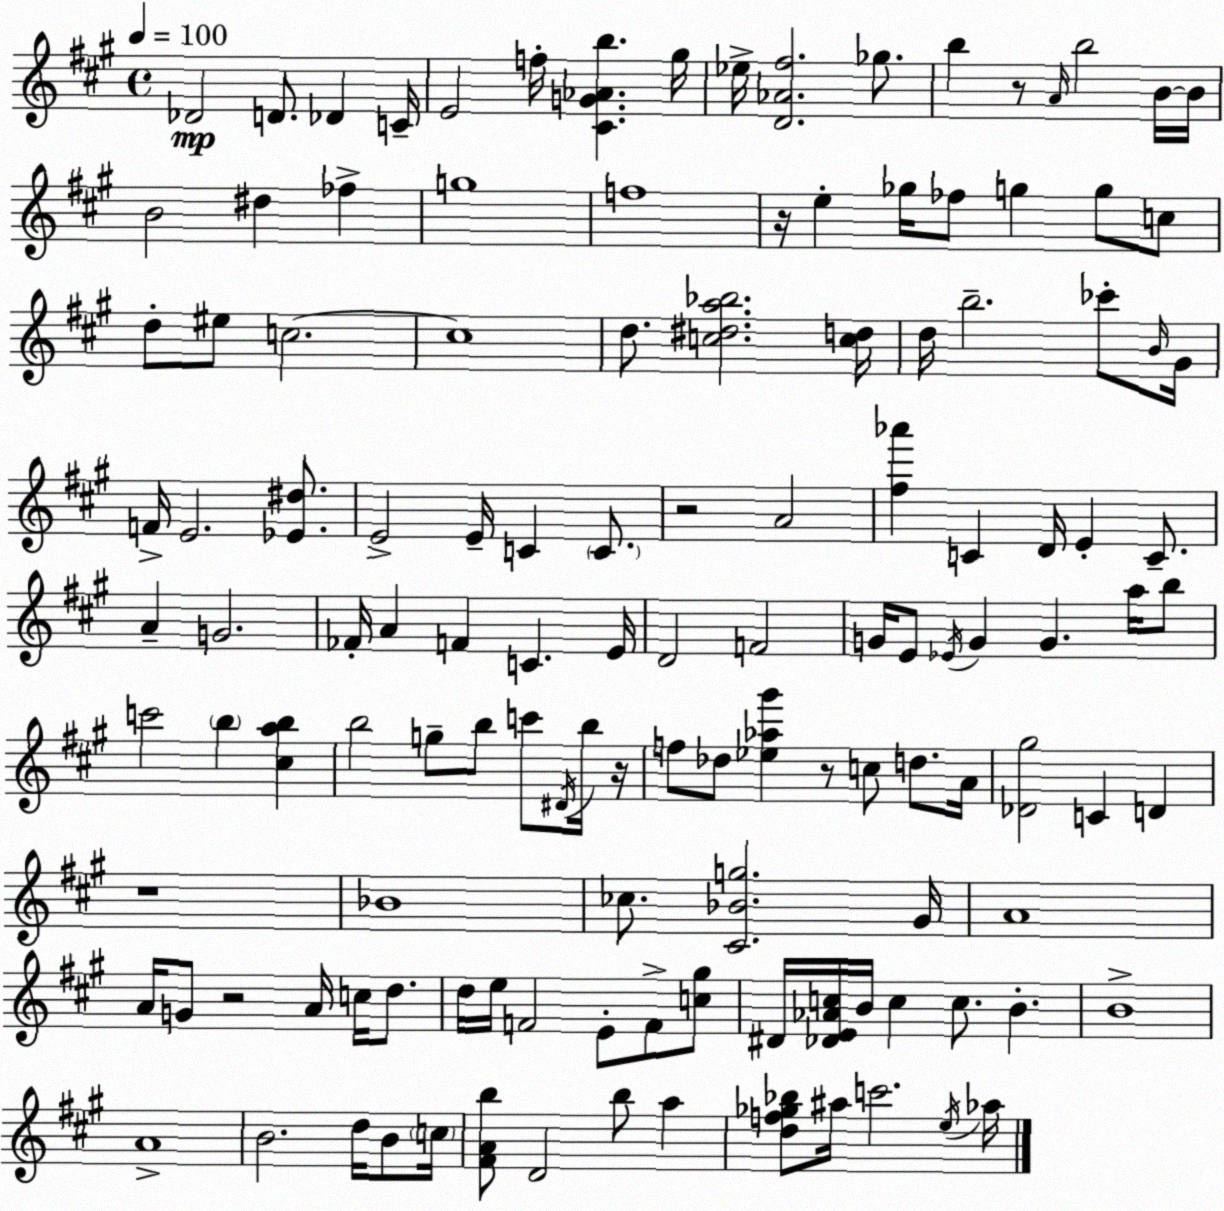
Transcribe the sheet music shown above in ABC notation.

X:1
T:
M:C
L:1/8
Q:1/4=100
K:A
!mp!_D4 =D3/2 _D2 !tenuto!=C/2 | E4 .=f/2 [C=G_Ab]3 ^g/2 | !accent!_e/2 [D_Af]6 _g3/2 | b2 z {A/2} b4 B/2- B/2 |
B4 ^d2 !accent!_f2 | =g8 | =f8 | z/2 .e2 _g/2 _f =g2 =g =c |
.d ^e =c6- | =c8 | d3/2 [=c^da_b]6 [=c=d]/2 | d/2 !tenuto!b6 ._c' {B/2} G/2 |
!accent!=F/2 E6 [_E^d]3/2 | !accent!E4 !tenuto!E/2 =C2 =C3/2 | z4 A4 | [f_a']2 =C2 D/2 .E2 !tenuto!=C3/2 |
!tenuto!A2 =G6 | ._F/2 A2 =F2 =C3 E/2 | D4 =F4 | =G/2 E {/_E/2} =G2 =G3 a/2 b |
=c'4 b2 [^cab]2 | b4 !tenuto!=g b =c' {/^D/2} b/2 z/2 | =f _d [_e_ag']2 z =c =d3/2 =A/2 | [_Dg]4 =C2 =D2 |
z8 | _B8 | _c3/2 [^C_B=g]6 ^G/2 | A8 |
A/2 =G z4 A/2 =c/2 d3/2 | d/2 e/2 =F4 .E !accent!=F [=cg] | ^D/2 [_DE_A=c]/2 B/2 =c2 =c3/2 .B3 | !accent!B8 |
!accent!A8 | B6 d/2 B =c/2 | [FAb] D4 b a2 | [d=f_g_b] ^a/2 =c'6 {/e/2} _a/2 |]